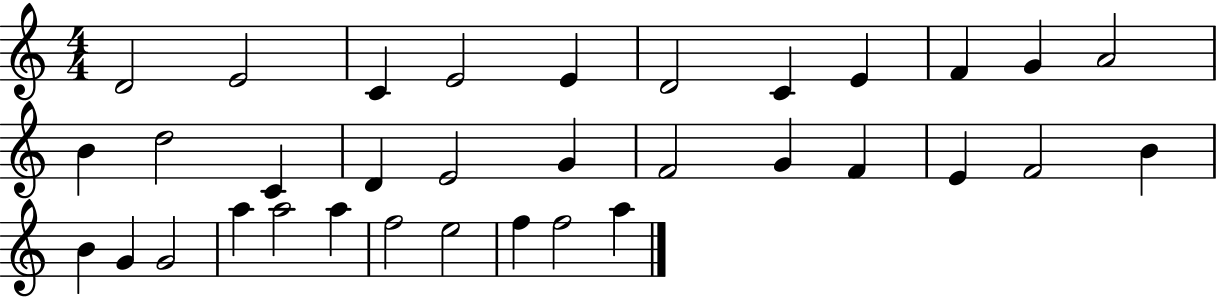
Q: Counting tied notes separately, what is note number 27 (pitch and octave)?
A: A5